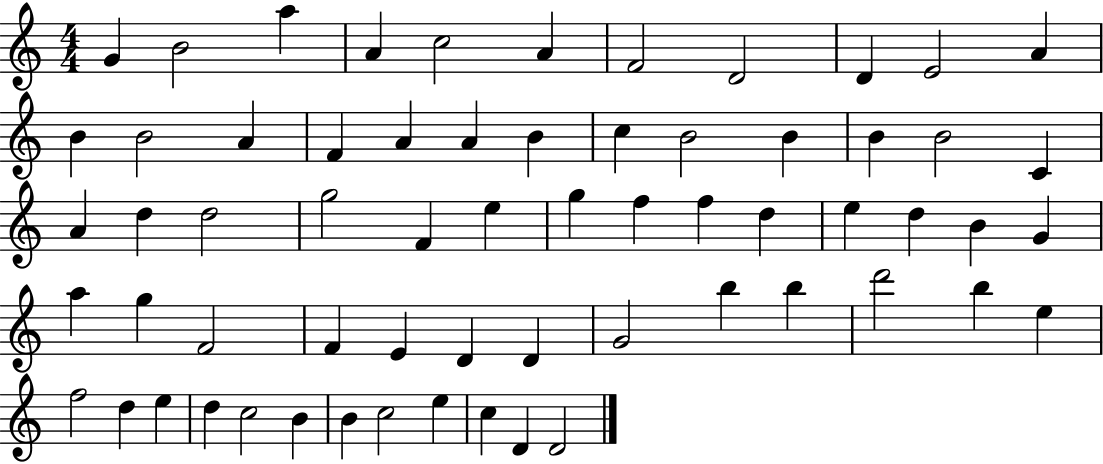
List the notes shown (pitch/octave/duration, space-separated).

G4/q B4/h A5/q A4/q C5/h A4/q F4/h D4/h D4/q E4/h A4/q B4/q B4/h A4/q F4/q A4/q A4/q B4/q C5/q B4/h B4/q B4/q B4/h C4/q A4/q D5/q D5/h G5/h F4/q E5/q G5/q F5/q F5/q D5/q E5/q D5/q B4/q G4/q A5/q G5/q F4/h F4/q E4/q D4/q D4/q G4/h B5/q B5/q D6/h B5/q E5/q F5/h D5/q E5/q D5/q C5/h B4/q B4/q C5/h E5/q C5/q D4/q D4/h